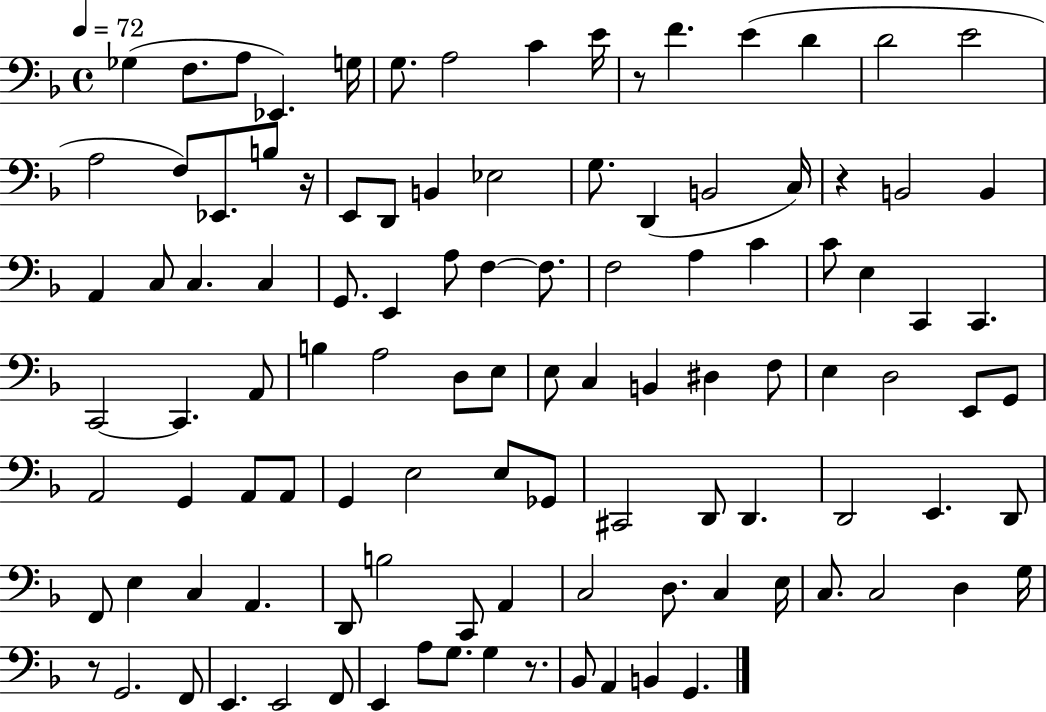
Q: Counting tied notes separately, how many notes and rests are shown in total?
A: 108